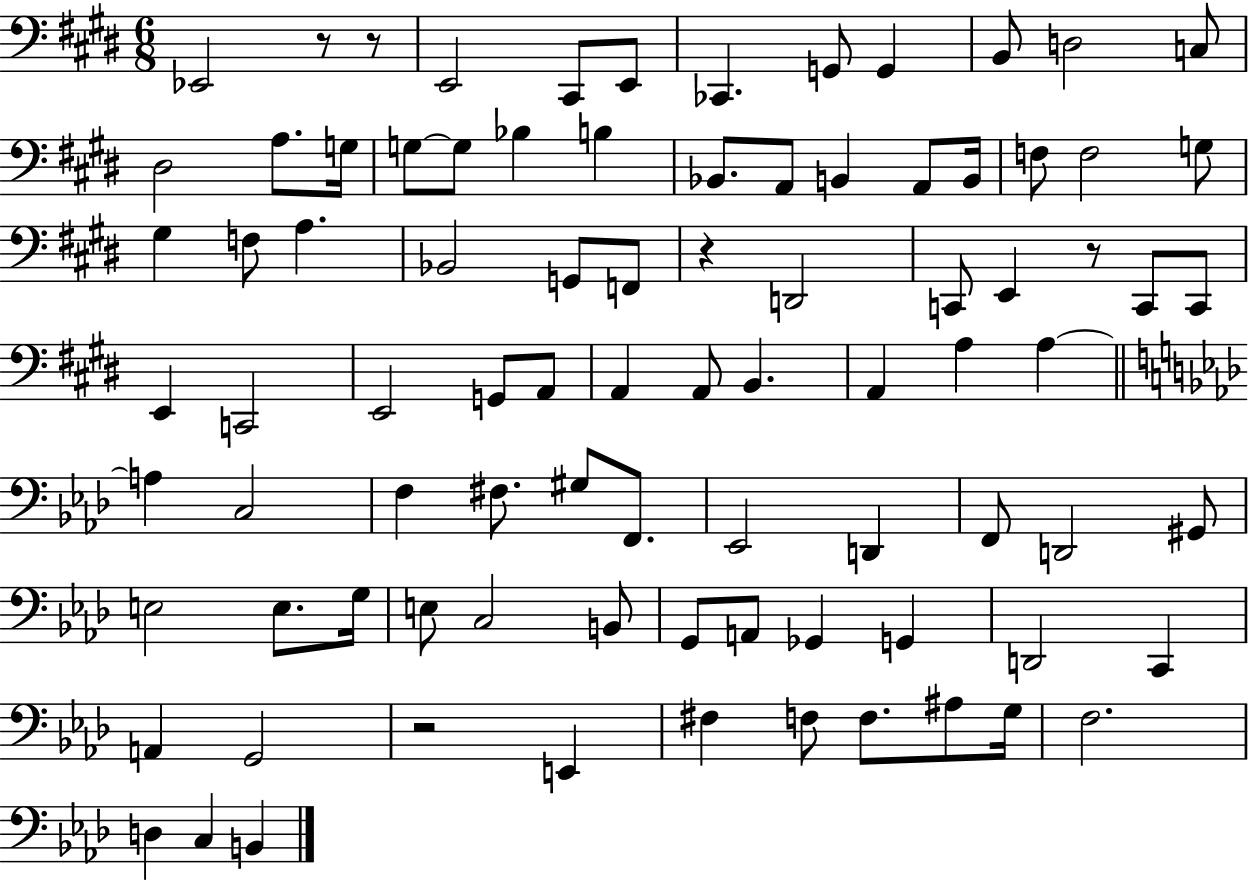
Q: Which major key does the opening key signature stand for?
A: E major